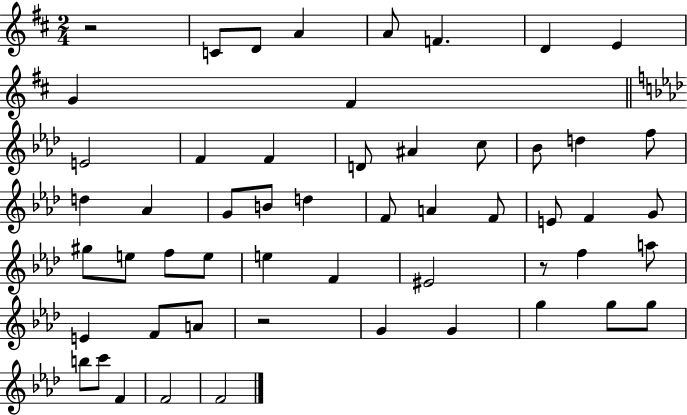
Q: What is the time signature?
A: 2/4